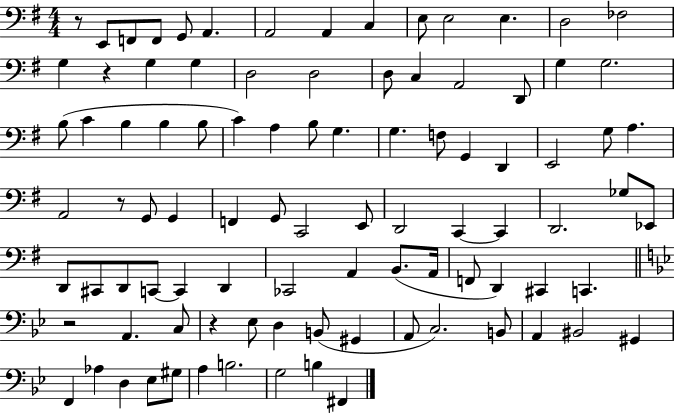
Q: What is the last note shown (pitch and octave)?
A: F#2